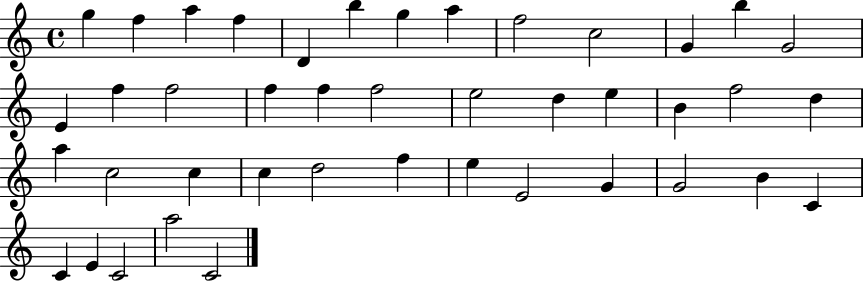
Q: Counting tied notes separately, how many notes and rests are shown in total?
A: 42